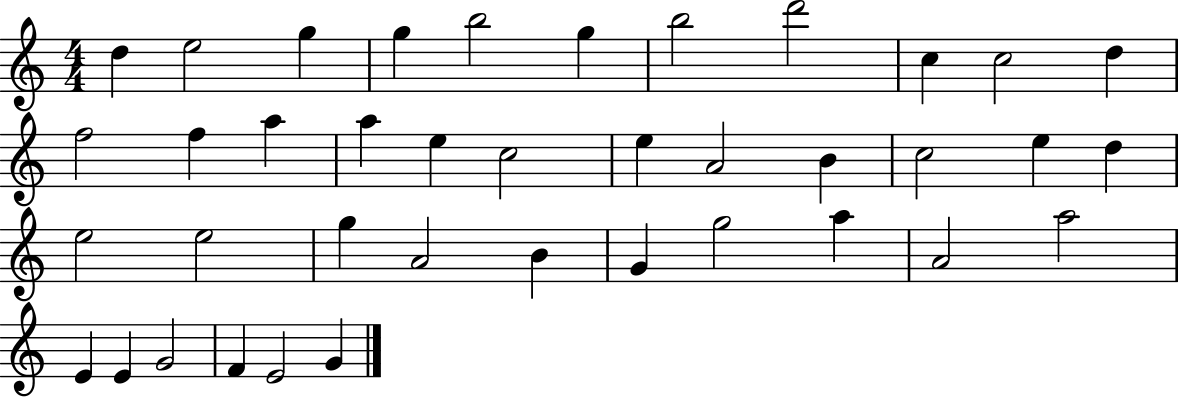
{
  \clef treble
  \numericTimeSignature
  \time 4/4
  \key c \major
  d''4 e''2 g''4 | g''4 b''2 g''4 | b''2 d'''2 | c''4 c''2 d''4 | \break f''2 f''4 a''4 | a''4 e''4 c''2 | e''4 a'2 b'4 | c''2 e''4 d''4 | \break e''2 e''2 | g''4 a'2 b'4 | g'4 g''2 a''4 | a'2 a''2 | \break e'4 e'4 g'2 | f'4 e'2 g'4 | \bar "|."
}